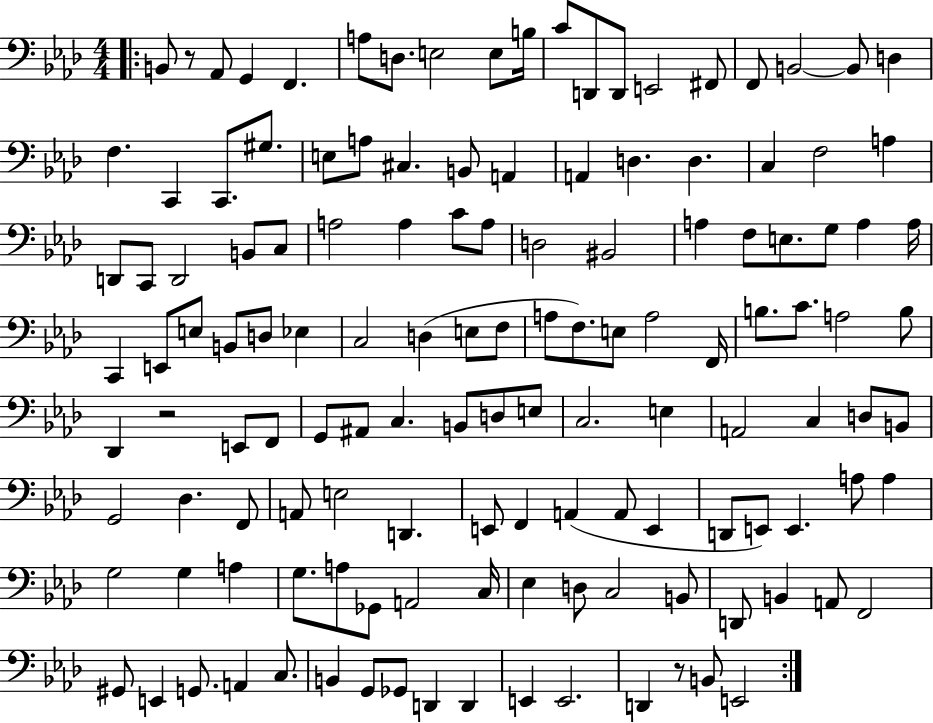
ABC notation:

X:1
T:
M:4/4
L:1/8
K:Ab clef=bass
|: =B,, z A,, G,,2 F,,3 | =A, =D,3/2 =E,4 =E, =B,/2 | C =D,, =D,, =E,,4 ^F,, | F,, =B,,4- =B,, =D,2 |
F,3 C,,2 C,,3/2 ^G,3/2 | =E, =A, ^C,3 =B,, =A,,2 | =A,,2 =D,3 =D,3 | C,2 F,4 =A,2 |
=D,, C,, =D,,4 =B,, C, | =A,4 =A,2 C =A, | =D,4 ^B,,4 | =A,2 F, =E,3/2 G, =A,2 =A,/2 |
C,,2 =E,, =E, =B,, =D, _E,2 | C,4 (=D,2 =E, F, | =A, F,3/2) =E, =A,4 F,,/2 | =B,3/2 C3/2 =A,4 =B, |
D,,2 z4 =E,, F,, | G,, ^A,, C,3 =B,, =D, =E, | C,6 =E,2 | =A,,4 C,2 =D, =B,, |
G,,4 D,3 F,, | =A,, =E,4 =D,,3 | =E,, F,,2 (=A,,2 =A,, =E,,2 | =D,, =E,,) =E,,3 =A, =A,2 |
G,4 G,2 =A,2 | G,3/2 =A, _G,, =A,,4 C,/2 | E,2 =D, C,4 =B,, | =D,, =B,,2 =A,, F,,4 |
^G,, =E,,2 =G,,3/2 =A,,2 C,3/2 | =B,,2 G,, _G,, =D,,2 =D,,2 | =E,,2 =E,,6 | =D,,2 z =B,, =E,,4 :|